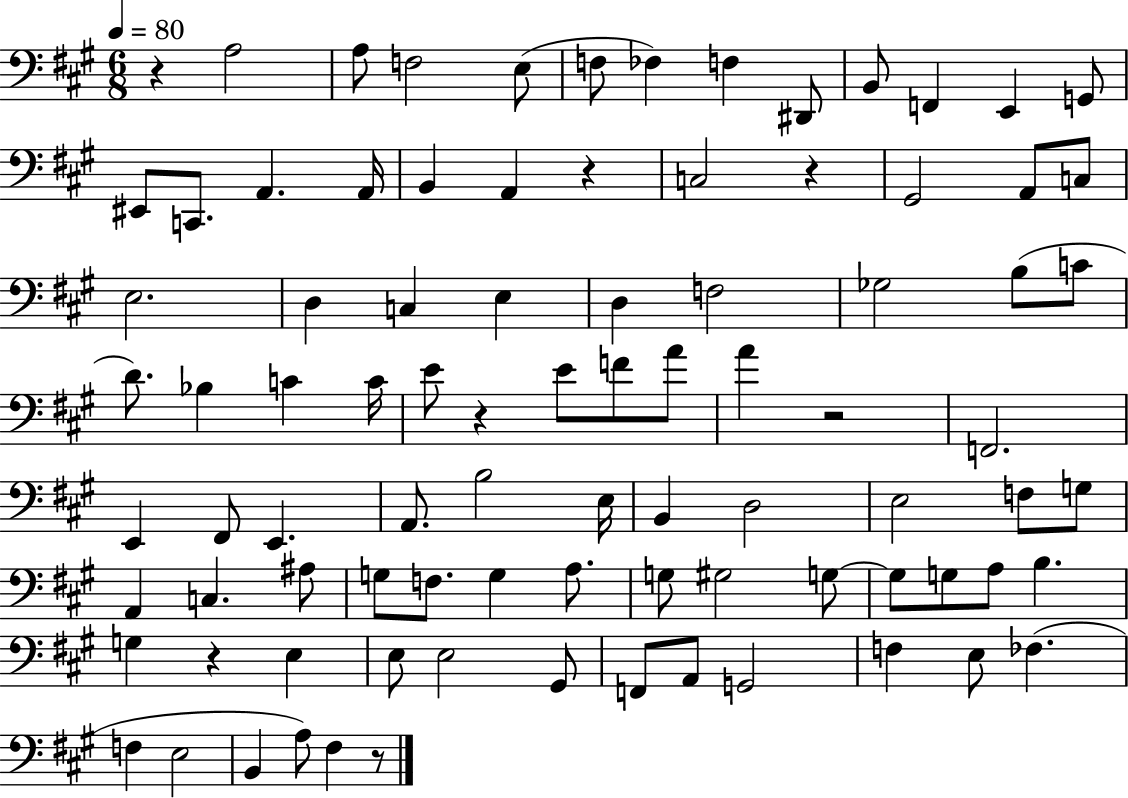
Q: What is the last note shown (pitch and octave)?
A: F#3